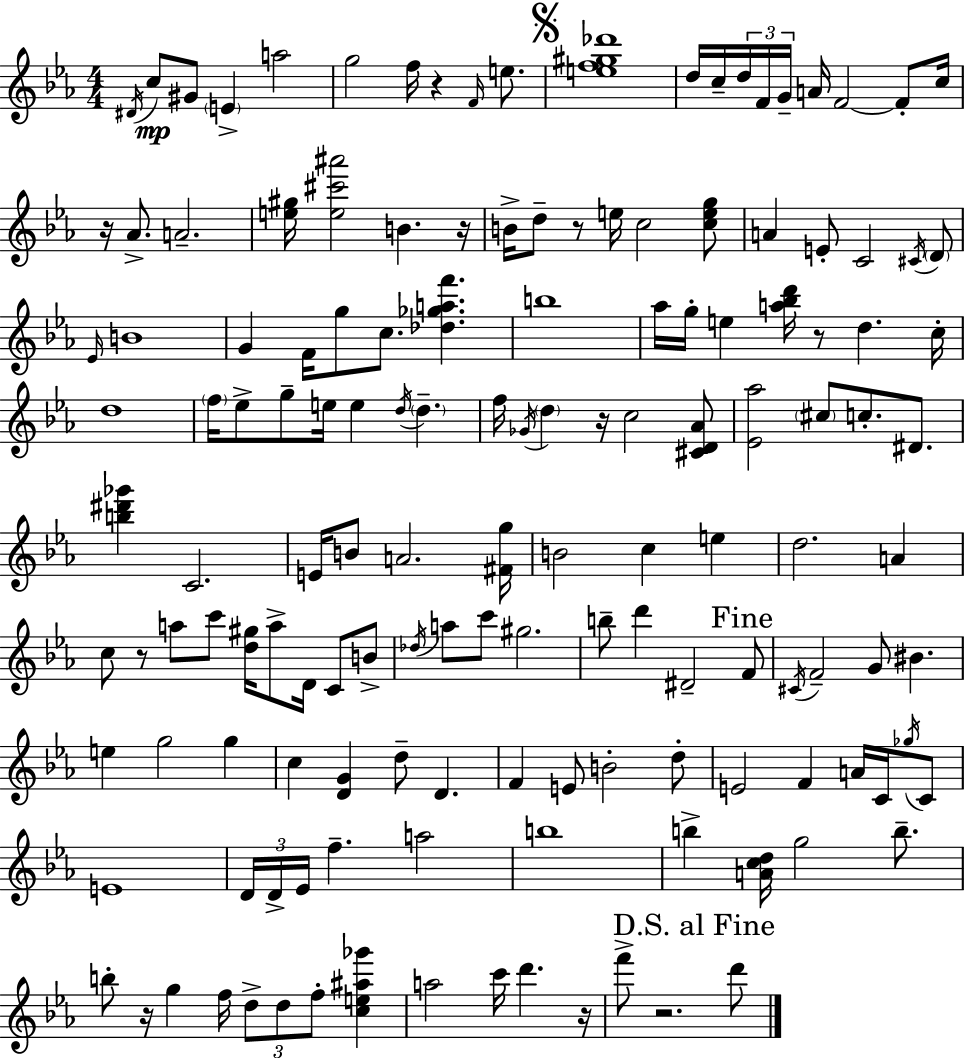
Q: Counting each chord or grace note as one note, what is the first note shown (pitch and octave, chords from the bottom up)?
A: D#4